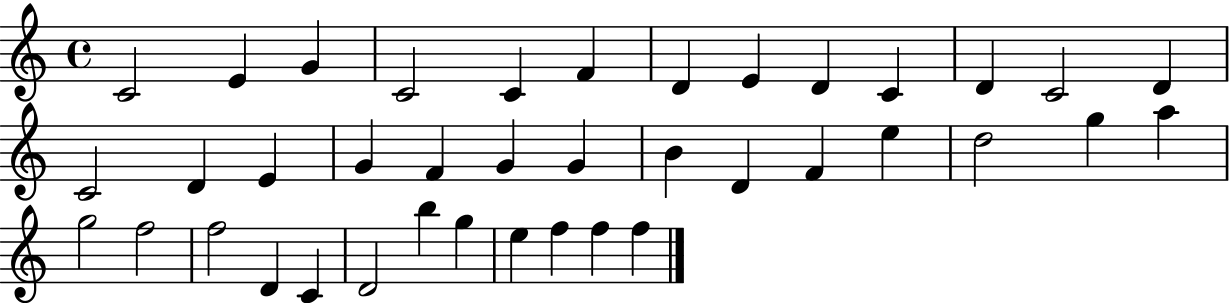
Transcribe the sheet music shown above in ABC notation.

X:1
T:
M:C
L:1/8
K:C
C4 E2 G2 | C4 C2 F2 | D2 E2 D2 C2 | D2 C4 D2 |
C4 D2 E2 | G2 F2 G2 G2 | B2 D2 F2 e2 | d4 g2 a2 |
g4 f4 | f4 D2 C2 | D4 b2 g2 | e2 f2 f2 f2 |]